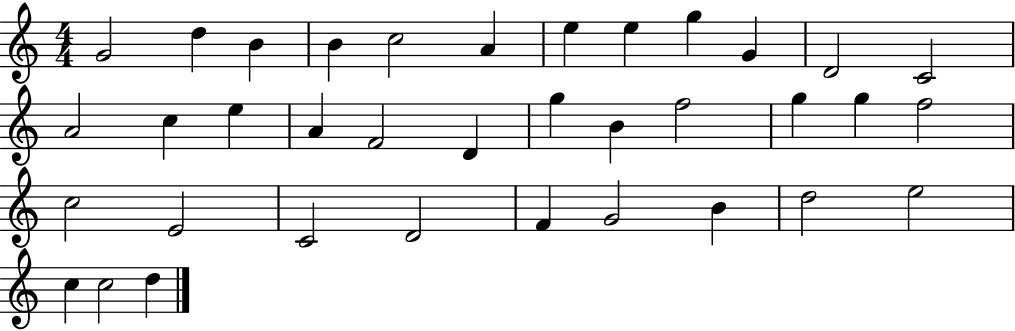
G4/h D5/q B4/q B4/q C5/h A4/q E5/q E5/q G5/q G4/q D4/h C4/h A4/h C5/q E5/q A4/q F4/h D4/q G5/q B4/q F5/h G5/q G5/q F5/h C5/h E4/h C4/h D4/h F4/q G4/h B4/q D5/h E5/h C5/q C5/h D5/q